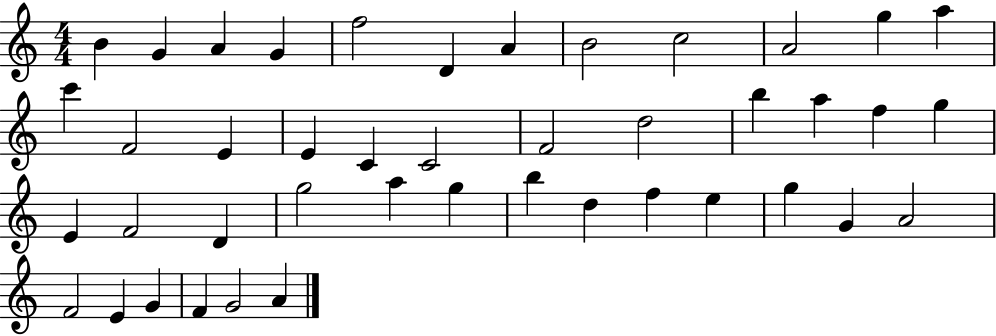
{
  \clef treble
  \numericTimeSignature
  \time 4/4
  \key c \major
  b'4 g'4 a'4 g'4 | f''2 d'4 a'4 | b'2 c''2 | a'2 g''4 a''4 | \break c'''4 f'2 e'4 | e'4 c'4 c'2 | f'2 d''2 | b''4 a''4 f''4 g''4 | \break e'4 f'2 d'4 | g''2 a''4 g''4 | b''4 d''4 f''4 e''4 | g''4 g'4 a'2 | \break f'2 e'4 g'4 | f'4 g'2 a'4 | \bar "|."
}